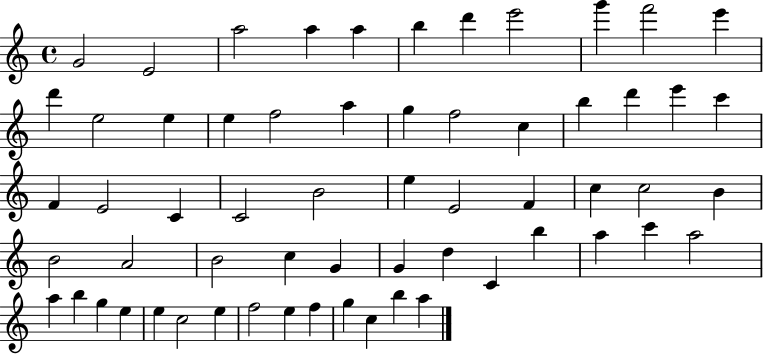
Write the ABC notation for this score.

X:1
T:
M:C
L:1/8
K:C
G4 E4 | a4 a2 a2 | b2 d'2 e'4 | g'2 f'4 e'2 |
d'2 e4 e2 | e2 f4 a2 | g2 f4 c2 | b2 d'2 e'2 c'2 |
F2 E4 C2 | C4 B4 | e2 E4 F2 | c2 c4 B2 |
B4 A4 | B4 c2 G2 | G2 d2 C2 b2 | a2 c'2 a4 |
a2 b2 g2 e2 | e2 c4 e2 | f4 e2 f2 | g2 c2 b2 a2 |]